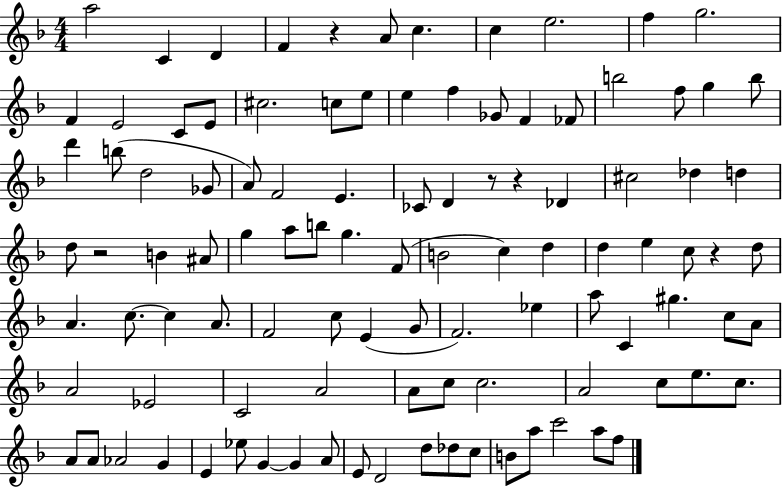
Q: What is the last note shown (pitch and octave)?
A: F5